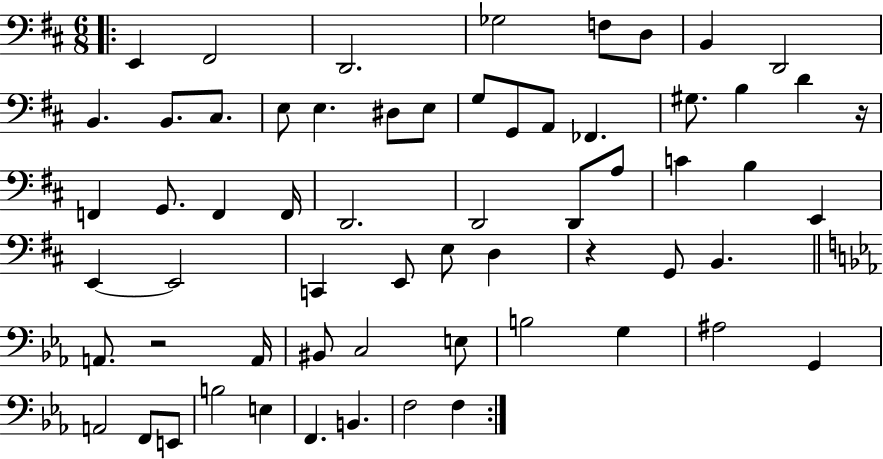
E2/q F#2/h D2/h. Gb3/h F3/e D3/e B2/q D2/h B2/q. B2/e. C#3/e. E3/e E3/q. D#3/e E3/e G3/e G2/e A2/e Fb2/q. G#3/e. B3/q D4/q R/s F2/q G2/e. F2/q F2/s D2/h. D2/h D2/e A3/e C4/q B3/q E2/q E2/q E2/h C2/q E2/e E3/e D3/q R/q G2/e B2/q. A2/e. R/h A2/s B#2/e C3/h E3/e B3/h G3/q A#3/h G2/q A2/h F2/e E2/e B3/h E3/q F2/q. B2/q. F3/h F3/q